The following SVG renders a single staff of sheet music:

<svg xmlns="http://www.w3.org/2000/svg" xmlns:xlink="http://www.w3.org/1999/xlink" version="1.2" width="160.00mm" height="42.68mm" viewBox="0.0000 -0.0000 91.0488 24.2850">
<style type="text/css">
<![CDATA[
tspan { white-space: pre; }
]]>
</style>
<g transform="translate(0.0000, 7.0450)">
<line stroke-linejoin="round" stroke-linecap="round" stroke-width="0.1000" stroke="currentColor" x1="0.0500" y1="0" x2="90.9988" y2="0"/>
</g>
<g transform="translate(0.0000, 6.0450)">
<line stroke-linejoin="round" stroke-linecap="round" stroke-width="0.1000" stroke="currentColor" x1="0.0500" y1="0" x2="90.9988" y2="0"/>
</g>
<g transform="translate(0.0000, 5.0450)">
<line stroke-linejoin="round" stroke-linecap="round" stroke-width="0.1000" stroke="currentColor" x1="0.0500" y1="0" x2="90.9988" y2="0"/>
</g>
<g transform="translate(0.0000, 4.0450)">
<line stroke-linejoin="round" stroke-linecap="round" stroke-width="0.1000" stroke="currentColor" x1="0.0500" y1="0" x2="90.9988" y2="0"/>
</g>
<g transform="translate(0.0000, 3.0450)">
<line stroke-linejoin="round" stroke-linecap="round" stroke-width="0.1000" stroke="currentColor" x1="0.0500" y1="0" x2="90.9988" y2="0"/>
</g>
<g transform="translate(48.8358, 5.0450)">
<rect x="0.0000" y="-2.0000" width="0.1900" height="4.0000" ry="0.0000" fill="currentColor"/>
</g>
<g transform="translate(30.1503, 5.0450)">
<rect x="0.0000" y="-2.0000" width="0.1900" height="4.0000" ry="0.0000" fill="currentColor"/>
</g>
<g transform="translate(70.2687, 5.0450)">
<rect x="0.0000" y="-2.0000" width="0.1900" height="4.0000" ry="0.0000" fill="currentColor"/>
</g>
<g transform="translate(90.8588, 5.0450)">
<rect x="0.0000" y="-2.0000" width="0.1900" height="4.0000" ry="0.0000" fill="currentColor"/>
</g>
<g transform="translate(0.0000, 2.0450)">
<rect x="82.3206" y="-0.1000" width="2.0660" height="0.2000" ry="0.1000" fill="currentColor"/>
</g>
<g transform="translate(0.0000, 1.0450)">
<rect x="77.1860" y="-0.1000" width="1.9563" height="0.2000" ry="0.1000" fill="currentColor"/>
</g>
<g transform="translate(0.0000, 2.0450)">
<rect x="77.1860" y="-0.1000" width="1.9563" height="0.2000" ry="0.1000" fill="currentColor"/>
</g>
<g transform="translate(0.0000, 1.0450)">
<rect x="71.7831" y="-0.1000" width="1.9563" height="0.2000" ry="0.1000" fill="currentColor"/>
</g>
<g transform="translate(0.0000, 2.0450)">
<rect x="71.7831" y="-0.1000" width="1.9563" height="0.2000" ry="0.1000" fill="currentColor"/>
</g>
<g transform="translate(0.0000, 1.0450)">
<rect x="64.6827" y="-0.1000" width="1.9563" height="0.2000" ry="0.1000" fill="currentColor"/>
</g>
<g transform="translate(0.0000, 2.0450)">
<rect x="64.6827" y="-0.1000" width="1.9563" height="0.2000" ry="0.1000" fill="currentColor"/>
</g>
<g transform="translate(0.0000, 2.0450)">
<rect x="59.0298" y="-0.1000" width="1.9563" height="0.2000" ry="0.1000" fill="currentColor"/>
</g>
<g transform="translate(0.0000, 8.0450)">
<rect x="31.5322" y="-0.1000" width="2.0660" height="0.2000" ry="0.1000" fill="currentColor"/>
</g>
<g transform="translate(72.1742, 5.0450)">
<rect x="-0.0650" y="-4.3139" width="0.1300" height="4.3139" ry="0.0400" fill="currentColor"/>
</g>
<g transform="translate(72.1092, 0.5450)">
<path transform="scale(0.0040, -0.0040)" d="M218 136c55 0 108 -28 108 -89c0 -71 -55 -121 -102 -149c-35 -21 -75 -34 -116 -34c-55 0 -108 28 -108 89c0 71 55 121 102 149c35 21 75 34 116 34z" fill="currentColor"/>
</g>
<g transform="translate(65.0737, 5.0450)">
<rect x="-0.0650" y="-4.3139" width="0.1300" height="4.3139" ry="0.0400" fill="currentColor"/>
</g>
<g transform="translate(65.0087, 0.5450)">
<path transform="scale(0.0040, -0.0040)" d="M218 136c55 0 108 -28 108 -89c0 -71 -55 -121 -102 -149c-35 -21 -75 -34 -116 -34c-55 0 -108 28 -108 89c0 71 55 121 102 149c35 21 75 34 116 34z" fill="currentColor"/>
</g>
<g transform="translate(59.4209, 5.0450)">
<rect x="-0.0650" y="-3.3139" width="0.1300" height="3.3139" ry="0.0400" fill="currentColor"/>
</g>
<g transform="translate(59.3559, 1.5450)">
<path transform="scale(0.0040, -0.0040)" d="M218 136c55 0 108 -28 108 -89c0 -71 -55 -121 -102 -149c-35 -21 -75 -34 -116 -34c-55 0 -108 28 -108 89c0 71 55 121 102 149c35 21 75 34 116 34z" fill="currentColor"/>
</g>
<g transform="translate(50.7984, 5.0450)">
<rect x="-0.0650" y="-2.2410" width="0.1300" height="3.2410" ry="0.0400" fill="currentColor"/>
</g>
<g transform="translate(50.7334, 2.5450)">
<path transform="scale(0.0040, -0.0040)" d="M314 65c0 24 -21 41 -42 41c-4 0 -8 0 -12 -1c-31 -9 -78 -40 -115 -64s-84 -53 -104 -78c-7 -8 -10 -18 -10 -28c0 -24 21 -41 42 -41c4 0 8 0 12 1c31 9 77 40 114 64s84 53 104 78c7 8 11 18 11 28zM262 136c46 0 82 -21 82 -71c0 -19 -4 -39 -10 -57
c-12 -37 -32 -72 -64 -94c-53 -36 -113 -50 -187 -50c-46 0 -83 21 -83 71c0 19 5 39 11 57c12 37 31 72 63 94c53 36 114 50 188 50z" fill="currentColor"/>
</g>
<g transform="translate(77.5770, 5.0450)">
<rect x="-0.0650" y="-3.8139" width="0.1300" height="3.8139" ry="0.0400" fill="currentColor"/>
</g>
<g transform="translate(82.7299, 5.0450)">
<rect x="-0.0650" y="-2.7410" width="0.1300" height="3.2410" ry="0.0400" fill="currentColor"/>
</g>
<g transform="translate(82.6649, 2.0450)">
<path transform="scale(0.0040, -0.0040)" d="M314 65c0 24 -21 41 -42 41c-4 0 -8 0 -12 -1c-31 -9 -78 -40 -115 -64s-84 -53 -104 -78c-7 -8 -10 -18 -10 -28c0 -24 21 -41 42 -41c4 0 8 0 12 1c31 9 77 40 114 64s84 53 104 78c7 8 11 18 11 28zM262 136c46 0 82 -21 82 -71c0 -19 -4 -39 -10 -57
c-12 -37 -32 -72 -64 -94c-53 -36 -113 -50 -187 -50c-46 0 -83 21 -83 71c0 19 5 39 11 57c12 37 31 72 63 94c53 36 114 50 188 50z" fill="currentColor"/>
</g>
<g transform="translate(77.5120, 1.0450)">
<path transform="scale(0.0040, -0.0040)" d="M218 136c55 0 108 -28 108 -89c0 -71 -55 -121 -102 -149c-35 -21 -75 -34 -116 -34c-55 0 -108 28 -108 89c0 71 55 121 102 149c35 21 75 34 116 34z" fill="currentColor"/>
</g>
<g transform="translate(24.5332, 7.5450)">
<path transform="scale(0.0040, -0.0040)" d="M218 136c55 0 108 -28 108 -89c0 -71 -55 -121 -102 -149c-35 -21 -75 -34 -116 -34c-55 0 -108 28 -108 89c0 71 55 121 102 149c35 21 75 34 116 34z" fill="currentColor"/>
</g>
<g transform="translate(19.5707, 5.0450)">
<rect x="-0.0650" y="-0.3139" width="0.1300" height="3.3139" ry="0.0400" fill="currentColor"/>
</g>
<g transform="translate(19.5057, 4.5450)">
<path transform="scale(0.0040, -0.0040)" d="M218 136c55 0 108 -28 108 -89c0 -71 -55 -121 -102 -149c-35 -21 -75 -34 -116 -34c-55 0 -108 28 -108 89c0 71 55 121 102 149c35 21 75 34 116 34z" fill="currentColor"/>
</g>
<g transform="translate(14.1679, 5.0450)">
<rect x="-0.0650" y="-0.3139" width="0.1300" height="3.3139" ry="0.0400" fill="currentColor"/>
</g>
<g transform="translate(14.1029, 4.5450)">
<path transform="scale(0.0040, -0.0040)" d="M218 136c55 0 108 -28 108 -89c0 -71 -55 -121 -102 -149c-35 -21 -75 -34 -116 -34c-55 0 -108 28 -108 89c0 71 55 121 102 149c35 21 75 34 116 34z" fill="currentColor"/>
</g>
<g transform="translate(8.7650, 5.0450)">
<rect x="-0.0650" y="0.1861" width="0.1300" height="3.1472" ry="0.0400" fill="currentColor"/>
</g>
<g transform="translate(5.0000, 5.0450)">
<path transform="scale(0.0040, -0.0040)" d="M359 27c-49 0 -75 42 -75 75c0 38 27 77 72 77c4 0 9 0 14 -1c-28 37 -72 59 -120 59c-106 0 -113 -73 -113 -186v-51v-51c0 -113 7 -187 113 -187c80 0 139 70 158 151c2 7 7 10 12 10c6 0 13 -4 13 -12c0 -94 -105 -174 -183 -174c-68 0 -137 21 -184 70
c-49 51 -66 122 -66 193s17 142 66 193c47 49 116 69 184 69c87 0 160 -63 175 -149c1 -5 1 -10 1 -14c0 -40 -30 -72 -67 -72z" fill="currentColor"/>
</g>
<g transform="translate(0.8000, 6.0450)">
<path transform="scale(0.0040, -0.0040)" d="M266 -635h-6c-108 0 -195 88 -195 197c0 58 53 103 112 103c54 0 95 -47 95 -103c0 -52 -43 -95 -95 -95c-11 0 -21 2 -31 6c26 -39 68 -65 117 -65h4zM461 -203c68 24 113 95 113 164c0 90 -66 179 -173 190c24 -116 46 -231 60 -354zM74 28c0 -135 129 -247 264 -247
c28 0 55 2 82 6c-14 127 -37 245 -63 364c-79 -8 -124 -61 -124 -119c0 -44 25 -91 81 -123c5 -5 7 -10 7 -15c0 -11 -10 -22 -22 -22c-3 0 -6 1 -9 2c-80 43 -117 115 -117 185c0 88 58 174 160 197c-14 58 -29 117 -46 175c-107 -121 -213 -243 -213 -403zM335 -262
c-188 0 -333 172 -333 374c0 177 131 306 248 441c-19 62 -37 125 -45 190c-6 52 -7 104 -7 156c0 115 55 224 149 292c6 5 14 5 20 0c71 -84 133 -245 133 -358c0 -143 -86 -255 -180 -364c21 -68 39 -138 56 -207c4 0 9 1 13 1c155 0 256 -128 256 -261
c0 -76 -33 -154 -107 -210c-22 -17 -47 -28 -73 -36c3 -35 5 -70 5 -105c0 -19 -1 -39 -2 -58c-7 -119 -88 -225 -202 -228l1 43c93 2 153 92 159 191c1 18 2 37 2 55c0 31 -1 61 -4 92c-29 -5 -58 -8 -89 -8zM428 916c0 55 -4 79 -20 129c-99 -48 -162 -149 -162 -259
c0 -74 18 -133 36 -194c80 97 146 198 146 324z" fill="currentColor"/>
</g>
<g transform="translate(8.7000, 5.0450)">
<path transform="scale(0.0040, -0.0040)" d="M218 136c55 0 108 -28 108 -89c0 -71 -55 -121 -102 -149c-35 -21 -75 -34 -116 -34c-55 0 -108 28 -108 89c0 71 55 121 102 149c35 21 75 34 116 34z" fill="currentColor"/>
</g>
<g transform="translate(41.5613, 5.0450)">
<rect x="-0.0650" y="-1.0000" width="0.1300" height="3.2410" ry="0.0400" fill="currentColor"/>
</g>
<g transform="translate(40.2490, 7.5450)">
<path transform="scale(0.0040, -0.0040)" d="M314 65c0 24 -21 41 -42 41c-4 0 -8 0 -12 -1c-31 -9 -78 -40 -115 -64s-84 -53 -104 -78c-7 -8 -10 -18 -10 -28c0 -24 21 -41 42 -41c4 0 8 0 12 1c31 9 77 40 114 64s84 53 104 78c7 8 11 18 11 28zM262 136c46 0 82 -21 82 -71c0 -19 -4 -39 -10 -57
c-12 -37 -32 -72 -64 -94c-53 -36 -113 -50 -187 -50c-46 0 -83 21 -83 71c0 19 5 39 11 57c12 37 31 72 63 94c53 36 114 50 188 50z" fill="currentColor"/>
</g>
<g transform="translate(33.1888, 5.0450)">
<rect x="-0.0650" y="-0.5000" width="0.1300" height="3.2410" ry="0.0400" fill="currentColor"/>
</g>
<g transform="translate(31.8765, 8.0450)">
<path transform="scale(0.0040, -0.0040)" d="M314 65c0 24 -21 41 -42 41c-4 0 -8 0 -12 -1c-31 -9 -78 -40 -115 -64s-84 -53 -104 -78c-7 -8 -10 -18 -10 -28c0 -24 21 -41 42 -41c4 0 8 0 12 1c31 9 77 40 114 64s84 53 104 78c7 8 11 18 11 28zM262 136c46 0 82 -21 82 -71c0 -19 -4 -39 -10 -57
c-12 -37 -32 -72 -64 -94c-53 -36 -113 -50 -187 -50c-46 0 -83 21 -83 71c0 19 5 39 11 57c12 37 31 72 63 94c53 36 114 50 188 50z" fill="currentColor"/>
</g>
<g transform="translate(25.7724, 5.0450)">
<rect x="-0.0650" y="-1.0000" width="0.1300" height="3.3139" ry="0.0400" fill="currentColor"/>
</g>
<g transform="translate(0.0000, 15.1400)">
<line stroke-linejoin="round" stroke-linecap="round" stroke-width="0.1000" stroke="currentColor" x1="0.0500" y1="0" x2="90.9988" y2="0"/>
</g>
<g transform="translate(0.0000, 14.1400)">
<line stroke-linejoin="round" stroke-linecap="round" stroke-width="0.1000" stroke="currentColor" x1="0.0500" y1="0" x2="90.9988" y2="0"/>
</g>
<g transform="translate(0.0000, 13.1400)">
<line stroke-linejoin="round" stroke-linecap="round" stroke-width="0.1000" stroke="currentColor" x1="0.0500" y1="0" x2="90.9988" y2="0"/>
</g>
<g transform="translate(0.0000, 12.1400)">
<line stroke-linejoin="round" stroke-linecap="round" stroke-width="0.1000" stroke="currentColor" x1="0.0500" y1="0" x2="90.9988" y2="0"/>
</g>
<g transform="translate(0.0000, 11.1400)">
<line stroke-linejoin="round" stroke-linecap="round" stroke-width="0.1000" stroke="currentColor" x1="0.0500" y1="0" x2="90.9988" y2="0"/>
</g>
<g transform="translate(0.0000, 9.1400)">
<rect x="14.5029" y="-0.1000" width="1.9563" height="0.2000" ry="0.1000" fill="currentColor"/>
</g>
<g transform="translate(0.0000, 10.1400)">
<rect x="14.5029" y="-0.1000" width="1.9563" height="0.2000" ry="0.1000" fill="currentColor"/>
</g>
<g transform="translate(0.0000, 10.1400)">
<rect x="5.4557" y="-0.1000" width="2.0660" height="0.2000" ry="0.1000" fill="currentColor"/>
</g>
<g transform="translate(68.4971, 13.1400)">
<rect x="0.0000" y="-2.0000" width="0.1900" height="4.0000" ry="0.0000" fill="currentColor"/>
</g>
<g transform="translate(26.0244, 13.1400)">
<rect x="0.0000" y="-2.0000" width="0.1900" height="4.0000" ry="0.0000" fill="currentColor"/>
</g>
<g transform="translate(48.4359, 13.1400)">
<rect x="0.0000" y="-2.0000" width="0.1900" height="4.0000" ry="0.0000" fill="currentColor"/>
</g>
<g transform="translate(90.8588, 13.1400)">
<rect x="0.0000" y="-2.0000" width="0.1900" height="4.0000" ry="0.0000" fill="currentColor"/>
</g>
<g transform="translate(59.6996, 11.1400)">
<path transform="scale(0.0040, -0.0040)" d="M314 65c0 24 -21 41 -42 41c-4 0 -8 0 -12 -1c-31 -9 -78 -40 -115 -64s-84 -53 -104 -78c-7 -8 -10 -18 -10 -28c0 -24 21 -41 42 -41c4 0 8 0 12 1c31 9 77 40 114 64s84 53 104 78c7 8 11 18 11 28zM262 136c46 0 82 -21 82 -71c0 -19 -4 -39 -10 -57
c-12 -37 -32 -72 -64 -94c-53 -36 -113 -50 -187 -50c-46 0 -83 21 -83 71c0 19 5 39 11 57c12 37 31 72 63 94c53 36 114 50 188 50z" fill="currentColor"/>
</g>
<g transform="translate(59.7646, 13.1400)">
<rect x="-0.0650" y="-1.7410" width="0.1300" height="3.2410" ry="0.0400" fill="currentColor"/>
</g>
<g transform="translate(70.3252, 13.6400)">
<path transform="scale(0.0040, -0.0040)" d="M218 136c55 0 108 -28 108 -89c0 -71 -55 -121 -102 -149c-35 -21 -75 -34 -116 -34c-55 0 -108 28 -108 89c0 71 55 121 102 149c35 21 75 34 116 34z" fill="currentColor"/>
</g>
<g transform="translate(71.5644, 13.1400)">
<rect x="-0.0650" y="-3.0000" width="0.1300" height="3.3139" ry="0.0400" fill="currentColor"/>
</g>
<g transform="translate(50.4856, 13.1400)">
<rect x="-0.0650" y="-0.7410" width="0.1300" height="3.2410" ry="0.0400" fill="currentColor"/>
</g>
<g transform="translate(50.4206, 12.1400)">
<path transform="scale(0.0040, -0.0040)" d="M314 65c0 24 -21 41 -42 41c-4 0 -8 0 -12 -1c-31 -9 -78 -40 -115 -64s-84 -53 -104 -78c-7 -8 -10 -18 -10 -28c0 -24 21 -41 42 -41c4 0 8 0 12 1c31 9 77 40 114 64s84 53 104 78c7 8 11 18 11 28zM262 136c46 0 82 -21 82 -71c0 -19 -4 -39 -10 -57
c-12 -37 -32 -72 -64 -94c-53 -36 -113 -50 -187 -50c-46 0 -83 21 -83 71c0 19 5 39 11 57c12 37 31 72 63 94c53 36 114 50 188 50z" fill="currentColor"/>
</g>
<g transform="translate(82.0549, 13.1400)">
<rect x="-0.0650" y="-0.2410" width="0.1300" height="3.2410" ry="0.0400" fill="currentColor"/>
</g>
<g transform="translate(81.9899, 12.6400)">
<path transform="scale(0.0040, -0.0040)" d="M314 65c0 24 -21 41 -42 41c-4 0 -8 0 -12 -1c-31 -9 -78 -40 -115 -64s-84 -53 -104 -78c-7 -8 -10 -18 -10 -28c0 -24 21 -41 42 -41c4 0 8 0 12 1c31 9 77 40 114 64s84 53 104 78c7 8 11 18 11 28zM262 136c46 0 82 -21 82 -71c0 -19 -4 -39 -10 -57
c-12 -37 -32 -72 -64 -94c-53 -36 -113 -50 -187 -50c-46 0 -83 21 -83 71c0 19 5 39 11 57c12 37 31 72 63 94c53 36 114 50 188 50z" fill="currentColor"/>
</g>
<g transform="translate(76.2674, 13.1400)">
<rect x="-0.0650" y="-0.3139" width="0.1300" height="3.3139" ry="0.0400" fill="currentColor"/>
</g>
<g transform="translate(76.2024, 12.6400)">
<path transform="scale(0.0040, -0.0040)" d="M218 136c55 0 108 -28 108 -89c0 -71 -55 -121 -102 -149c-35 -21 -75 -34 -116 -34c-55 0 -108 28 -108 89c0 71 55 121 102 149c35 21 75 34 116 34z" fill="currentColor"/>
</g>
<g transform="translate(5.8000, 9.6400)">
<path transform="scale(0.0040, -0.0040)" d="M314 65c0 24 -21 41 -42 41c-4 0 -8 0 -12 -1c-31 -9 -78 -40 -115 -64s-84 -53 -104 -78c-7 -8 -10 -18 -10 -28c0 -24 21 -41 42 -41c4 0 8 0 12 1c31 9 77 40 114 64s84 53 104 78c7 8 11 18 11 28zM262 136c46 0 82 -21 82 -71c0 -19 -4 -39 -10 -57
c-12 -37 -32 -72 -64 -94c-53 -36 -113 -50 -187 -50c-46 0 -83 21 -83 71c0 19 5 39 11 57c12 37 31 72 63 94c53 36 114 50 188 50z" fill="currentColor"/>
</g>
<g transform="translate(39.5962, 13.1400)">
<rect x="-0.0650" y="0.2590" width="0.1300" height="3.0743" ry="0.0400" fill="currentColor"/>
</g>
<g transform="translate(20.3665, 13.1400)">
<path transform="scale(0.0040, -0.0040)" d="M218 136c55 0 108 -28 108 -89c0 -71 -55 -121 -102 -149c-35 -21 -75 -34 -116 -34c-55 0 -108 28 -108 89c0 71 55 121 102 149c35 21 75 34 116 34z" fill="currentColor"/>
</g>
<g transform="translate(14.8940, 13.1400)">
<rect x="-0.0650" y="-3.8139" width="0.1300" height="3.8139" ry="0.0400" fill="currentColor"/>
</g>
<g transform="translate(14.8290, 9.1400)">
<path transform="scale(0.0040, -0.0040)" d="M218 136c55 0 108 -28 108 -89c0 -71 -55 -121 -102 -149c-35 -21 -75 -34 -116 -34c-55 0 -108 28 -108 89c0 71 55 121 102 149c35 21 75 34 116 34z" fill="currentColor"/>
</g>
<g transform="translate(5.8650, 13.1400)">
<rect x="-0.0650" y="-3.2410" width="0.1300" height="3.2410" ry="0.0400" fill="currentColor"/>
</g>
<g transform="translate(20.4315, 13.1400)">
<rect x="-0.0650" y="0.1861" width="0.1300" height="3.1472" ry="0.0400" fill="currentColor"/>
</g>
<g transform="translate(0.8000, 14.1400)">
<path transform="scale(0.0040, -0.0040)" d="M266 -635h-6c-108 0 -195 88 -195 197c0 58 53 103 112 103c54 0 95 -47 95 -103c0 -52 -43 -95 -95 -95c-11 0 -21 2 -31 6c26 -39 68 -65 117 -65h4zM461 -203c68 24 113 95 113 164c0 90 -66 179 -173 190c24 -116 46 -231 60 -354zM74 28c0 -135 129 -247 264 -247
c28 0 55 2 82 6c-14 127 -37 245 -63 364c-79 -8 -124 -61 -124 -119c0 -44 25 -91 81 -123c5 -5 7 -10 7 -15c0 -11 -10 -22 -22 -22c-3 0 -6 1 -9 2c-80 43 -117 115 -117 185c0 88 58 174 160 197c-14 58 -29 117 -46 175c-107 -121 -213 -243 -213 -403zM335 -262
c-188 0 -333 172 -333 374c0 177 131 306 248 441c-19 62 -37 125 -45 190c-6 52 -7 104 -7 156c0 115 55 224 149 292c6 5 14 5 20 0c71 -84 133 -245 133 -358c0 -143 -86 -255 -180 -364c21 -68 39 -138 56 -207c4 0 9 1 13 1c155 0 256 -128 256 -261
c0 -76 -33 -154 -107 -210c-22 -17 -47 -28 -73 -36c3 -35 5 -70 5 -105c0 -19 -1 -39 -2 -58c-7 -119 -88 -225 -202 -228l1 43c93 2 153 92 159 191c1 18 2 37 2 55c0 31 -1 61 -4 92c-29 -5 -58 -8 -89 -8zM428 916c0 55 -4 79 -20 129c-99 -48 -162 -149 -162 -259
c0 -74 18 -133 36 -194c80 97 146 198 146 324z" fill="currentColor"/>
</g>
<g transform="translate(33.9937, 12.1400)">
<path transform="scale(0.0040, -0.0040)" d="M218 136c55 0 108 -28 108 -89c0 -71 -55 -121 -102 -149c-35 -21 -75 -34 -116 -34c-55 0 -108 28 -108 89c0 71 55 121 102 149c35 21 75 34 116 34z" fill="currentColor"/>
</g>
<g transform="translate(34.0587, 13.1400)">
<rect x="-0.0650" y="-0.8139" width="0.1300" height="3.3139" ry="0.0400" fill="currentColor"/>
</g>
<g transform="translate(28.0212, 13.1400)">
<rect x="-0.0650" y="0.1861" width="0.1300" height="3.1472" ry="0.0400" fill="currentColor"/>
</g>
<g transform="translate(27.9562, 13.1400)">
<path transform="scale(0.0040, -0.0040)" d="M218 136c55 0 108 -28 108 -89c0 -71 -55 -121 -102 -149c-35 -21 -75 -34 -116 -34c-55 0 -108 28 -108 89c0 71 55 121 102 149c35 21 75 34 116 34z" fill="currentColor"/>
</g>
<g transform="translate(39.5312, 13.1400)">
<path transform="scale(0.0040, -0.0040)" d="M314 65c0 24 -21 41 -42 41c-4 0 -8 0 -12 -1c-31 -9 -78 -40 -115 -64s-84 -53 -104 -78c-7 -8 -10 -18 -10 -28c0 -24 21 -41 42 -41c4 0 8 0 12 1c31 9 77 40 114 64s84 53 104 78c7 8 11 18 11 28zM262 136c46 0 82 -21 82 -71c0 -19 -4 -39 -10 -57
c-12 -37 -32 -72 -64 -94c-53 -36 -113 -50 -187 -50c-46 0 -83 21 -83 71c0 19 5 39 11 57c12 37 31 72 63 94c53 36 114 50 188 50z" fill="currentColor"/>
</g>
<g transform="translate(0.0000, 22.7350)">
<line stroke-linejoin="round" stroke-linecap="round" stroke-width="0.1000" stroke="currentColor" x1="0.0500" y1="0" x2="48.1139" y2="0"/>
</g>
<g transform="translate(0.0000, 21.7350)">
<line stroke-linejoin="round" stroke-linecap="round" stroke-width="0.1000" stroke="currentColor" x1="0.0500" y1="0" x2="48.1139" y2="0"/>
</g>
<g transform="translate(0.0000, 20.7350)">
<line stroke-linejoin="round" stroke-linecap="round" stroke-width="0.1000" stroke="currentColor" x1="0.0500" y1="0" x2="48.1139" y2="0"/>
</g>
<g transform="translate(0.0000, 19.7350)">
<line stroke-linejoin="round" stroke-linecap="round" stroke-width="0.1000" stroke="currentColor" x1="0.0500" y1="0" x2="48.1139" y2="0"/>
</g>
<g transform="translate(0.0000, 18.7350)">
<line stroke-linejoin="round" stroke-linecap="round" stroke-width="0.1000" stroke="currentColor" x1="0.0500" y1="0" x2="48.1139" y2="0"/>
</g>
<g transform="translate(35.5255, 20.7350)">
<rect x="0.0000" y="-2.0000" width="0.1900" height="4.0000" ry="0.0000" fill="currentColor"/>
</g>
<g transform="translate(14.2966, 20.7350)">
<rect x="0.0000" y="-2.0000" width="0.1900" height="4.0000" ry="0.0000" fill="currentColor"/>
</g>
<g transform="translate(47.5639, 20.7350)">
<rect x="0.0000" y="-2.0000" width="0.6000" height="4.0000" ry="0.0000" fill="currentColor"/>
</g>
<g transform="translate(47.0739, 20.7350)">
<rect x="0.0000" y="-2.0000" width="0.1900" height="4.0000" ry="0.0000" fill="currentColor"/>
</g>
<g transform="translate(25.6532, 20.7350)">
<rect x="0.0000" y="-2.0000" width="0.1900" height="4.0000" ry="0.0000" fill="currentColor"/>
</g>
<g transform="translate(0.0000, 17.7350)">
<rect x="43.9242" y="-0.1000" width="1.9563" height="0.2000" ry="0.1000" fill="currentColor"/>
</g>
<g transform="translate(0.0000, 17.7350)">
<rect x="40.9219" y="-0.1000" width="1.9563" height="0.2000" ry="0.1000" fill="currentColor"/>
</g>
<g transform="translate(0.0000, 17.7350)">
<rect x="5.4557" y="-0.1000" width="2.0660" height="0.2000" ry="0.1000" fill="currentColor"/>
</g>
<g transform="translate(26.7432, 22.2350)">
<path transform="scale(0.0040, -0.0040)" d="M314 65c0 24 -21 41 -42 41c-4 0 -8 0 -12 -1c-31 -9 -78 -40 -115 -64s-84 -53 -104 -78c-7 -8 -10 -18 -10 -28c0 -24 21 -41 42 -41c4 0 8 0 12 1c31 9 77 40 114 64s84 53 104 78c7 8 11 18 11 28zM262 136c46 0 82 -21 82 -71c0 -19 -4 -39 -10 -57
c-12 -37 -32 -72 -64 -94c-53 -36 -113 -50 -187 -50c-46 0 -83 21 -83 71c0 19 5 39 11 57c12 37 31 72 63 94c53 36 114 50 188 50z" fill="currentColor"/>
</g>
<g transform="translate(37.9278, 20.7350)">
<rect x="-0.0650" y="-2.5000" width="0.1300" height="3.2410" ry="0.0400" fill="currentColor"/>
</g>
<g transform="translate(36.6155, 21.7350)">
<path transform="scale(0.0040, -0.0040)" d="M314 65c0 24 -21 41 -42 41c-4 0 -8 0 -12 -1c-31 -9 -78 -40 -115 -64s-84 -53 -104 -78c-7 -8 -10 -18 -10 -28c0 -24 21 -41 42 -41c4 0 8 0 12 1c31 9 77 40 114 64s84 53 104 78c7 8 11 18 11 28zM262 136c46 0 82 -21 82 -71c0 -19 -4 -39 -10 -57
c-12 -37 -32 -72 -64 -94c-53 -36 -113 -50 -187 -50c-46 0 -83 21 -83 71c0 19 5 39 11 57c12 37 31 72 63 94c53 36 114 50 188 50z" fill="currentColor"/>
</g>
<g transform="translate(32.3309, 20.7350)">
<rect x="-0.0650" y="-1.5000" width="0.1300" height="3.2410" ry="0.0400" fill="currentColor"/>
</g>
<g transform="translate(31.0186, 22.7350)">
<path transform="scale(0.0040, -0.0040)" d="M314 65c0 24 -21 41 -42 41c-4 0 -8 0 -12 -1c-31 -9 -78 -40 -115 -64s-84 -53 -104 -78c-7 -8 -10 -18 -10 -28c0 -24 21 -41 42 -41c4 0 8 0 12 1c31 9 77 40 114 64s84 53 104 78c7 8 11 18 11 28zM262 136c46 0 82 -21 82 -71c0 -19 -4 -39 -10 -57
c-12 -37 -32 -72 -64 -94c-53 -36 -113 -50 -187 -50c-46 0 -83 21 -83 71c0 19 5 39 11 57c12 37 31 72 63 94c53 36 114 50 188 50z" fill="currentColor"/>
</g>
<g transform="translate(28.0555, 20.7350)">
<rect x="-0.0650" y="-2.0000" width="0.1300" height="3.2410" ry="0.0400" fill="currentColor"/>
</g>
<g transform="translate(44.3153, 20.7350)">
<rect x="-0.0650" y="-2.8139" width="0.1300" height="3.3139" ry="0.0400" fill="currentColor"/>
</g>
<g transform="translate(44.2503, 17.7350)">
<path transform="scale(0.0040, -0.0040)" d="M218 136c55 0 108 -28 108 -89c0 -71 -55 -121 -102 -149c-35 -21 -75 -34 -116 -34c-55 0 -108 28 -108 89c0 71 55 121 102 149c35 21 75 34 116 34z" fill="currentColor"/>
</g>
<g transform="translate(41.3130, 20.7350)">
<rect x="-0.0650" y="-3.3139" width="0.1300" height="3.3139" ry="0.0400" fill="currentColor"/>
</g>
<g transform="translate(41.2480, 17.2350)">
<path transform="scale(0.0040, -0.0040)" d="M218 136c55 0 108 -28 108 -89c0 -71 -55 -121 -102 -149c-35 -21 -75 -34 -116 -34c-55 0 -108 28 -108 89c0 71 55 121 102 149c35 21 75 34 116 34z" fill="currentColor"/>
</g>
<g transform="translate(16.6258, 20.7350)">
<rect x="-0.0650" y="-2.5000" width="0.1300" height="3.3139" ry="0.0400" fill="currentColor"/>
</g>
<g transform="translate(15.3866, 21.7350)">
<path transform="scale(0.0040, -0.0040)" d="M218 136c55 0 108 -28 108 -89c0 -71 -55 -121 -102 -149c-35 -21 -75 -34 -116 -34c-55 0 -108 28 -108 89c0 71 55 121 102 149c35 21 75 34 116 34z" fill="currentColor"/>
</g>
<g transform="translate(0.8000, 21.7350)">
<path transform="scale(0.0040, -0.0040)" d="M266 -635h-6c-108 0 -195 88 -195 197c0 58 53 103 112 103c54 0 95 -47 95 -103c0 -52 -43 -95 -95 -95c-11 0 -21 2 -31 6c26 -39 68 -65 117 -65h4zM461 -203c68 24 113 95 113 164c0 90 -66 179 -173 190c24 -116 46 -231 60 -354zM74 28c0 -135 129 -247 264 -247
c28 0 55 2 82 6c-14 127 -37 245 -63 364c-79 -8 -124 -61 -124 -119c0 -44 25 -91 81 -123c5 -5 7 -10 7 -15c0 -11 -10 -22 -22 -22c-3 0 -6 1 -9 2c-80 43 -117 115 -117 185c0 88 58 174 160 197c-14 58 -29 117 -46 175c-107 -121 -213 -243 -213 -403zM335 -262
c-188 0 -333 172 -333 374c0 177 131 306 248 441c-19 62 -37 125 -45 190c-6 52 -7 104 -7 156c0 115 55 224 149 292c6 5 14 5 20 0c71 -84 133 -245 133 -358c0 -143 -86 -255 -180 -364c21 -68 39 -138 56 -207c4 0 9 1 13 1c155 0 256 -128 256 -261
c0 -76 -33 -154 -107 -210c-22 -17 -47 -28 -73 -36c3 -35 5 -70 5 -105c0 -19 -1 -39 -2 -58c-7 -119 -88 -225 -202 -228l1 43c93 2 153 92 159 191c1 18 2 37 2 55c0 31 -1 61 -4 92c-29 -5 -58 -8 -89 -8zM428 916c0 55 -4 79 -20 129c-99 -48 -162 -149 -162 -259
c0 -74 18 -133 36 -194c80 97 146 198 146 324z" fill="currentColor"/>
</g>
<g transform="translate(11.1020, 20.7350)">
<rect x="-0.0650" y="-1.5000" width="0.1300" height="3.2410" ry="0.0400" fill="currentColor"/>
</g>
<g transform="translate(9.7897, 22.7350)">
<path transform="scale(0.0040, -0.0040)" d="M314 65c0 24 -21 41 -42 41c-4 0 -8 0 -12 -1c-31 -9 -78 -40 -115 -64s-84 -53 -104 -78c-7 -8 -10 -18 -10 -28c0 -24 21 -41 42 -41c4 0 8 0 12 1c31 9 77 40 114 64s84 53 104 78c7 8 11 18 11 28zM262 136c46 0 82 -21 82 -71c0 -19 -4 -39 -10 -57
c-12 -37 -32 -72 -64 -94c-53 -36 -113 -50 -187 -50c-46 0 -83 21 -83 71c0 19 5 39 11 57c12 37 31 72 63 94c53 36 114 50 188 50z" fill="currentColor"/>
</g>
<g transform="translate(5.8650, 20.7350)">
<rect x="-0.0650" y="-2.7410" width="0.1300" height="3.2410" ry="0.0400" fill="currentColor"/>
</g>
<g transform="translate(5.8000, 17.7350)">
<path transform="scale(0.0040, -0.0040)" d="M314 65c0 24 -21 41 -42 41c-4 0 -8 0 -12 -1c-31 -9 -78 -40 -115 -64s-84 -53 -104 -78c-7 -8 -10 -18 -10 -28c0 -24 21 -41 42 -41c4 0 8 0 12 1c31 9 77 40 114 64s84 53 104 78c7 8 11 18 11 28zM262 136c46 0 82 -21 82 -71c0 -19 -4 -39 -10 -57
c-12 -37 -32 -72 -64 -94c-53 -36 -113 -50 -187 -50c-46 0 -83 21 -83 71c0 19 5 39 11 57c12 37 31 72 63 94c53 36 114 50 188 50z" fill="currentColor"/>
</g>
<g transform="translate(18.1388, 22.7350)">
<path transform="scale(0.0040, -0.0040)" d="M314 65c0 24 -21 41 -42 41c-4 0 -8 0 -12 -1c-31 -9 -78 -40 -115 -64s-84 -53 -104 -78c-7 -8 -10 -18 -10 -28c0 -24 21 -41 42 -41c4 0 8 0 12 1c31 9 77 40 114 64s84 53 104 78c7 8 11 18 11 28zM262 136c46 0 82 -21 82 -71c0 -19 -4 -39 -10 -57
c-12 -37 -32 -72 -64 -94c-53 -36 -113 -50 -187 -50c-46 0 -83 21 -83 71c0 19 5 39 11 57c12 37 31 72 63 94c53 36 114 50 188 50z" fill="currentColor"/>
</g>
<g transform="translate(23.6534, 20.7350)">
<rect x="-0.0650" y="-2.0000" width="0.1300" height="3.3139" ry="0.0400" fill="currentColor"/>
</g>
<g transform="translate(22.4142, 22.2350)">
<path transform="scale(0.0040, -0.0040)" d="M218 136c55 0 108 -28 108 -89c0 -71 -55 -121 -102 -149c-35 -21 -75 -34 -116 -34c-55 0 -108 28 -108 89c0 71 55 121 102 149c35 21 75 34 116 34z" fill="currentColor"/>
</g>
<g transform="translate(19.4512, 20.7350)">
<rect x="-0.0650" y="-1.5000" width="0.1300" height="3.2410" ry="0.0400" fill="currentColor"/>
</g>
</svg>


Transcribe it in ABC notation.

X:1
T:
M:C
L:1/8
K:C
B2 c2 c2 D2 | C4 D4 | g4 b2 d'2 | d'2 c'2 a4 |
b4 c'2 B2 | B2 d2 B4 | d4 f4 | A2 c2 c4 |
a4 E4 | G2 E4 F2 | F4 E4 | G4 b2 a2 |]